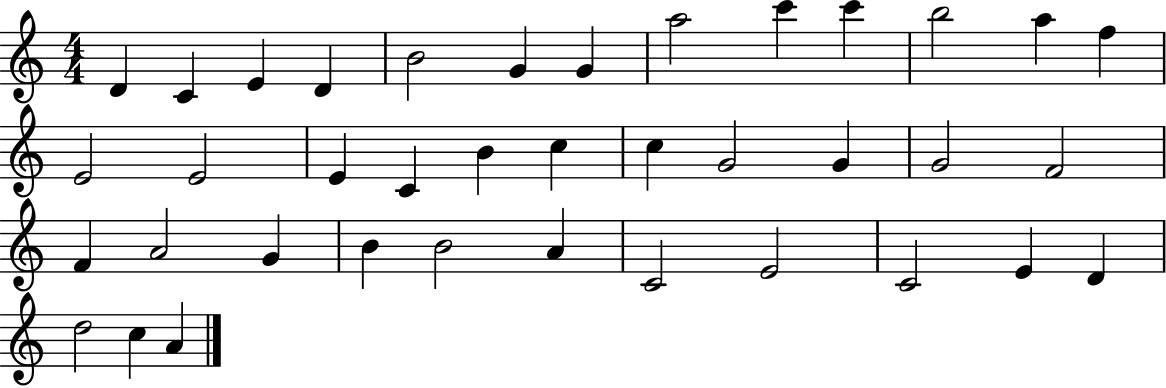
{
  \clef treble
  \numericTimeSignature
  \time 4/4
  \key c \major
  d'4 c'4 e'4 d'4 | b'2 g'4 g'4 | a''2 c'''4 c'''4 | b''2 a''4 f''4 | \break e'2 e'2 | e'4 c'4 b'4 c''4 | c''4 g'2 g'4 | g'2 f'2 | \break f'4 a'2 g'4 | b'4 b'2 a'4 | c'2 e'2 | c'2 e'4 d'4 | \break d''2 c''4 a'4 | \bar "|."
}